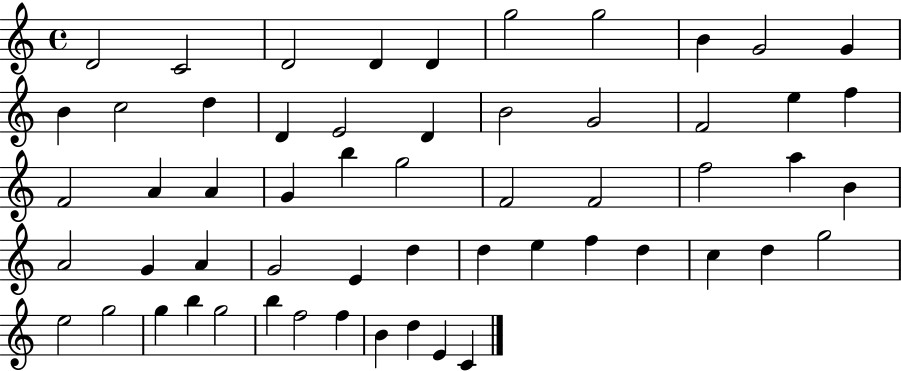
D4/h C4/h D4/h D4/q D4/q G5/h G5/h B4/q G4/h G4/q B4/q C5/h D5/q D4/q E4/h D4/q B4/h G4/h F4/h E5/q F5/q F4/h A4/q A4/q G4/q B5/q G5/h F4/h F4/h F5/h A5/q B4/q A4/h G4/q A4/q G4/h E4/q D5/q D5/q E5/q F5/q D5/q C5/q D5/q G5/h E5/h G5/h G5/q B5/q G5/h B5/q F5/h F5/q B4/q D5/q E4/q C4/q